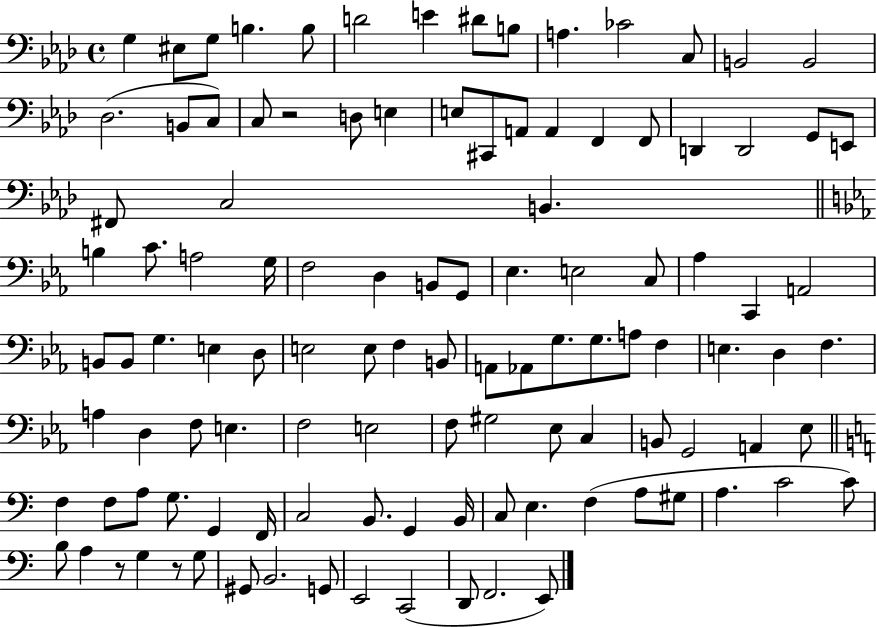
G3/q E#3/e G3/e B3/q. B3/e D4/h E4/q D#4/e B3/e A3/q. Cb4/h C3/e B2/h B2/h Db3/h. B2/e C3/e C3/e R/h D3/e E3/q E3/e C#2/e A2/e A2/q F2/q F2/e D2/q D2/h G2/e E2/e F#2/e C3/h B2/q. B3/q C4/e. A3/h G3/s F3/h D3/q B2/e G2/e Eb3/q. E3/h C3/e Ab3/q C2/q A2/h B2/e B2/e G3/q. E3/q D3/e E3/h E3/e F3/q B2/e A2/e Ab2/e G3/e. G3/e. A3/e F3/q E3/q. D3/q F3/q. A3/q D3/q F3/e E3/q. F3/h E3/h F3/e G#3/h Eb3/e C3/q B2/e G2/h A2/q Eb3/e F3/q F3/e A3/e G3/e. G2/q F2/s C3/h B2/e. G2/q B2/s C3/e E3/q. F3/q A3/e G#3/e A3/q. C4/h C4/e B3/e A3/q R/e G3/q R/e G3/e G#2/e B2/h. G2/e E2/h C2/h D2/e F2/h. E2/e